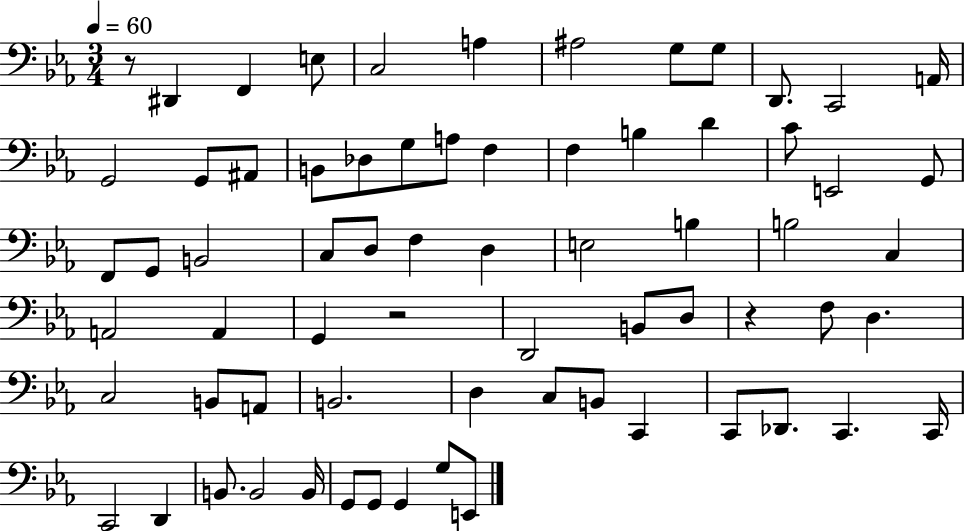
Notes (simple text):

R/e D#2/q F2/q E3/e C3/h A3/q A#3/h G3/e G3/e D2/e. C2/h A2/s G2/h G2/e A#2/e B2/e Db3/e G3/e A3/e F3/q F3/q B3/q D4/q C4/e E2/h G2/e F2/e G2/e B2/h C3/e D3/e F3/q D3/q E3/h B3/q B3/h C3/q A2/h A2/q G2/q R/h D2/h B2/e D3/e R/q F3/e D3/q. C3/h B2/e A2/e B2/h. D3/q C3/e B2/e C2/q C2/e Db2/e. C2/q. C2/s C2/h D2/q B2/e. B2/h B2/s G2/e G2/e G2/q G3/e E2/e